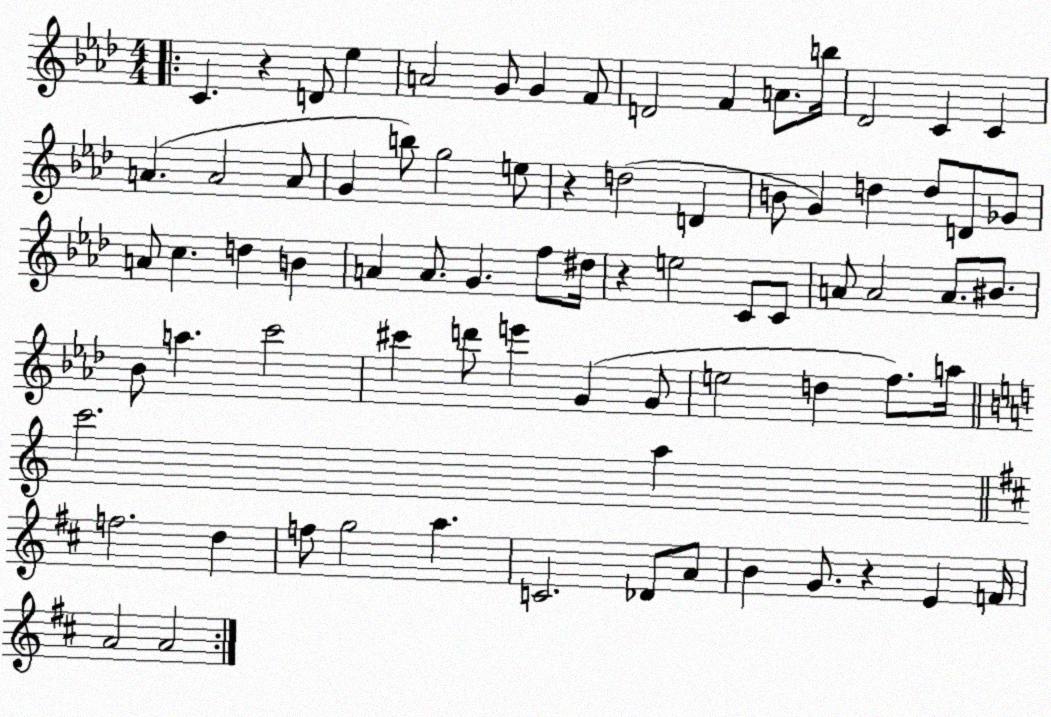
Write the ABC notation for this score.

X:1
T:
M:4/4
L:1/8
K:Ab
|: C3 z2 =D e2 | =A4 G G2 F | =D4 F2 =A3/2 =b/2 | D4 C2 C2 |
(=A3 =A4 =A | G2 =b) g4 =e | z2 (=d4 =D2 | =B G2) =d2 =d =D _G |
=A c3 =d2 =B2 | =A2 =A3/2 G3 f ^d/2 | z2 =e4 C C | =A =A4 =A3/2 ^B3/2 |
B =a3 c'4 | ^c'2 =d' =e'2 (G2 G | =e4 =d2 f3/2) =a/2 ||
K:C
c'6 a2 ||
K:Bm
=f6 d2 | =f g4 a3 | =C6 _D A | B2 G3/2 z2 E2 =F/2 |
A4 A4 :|